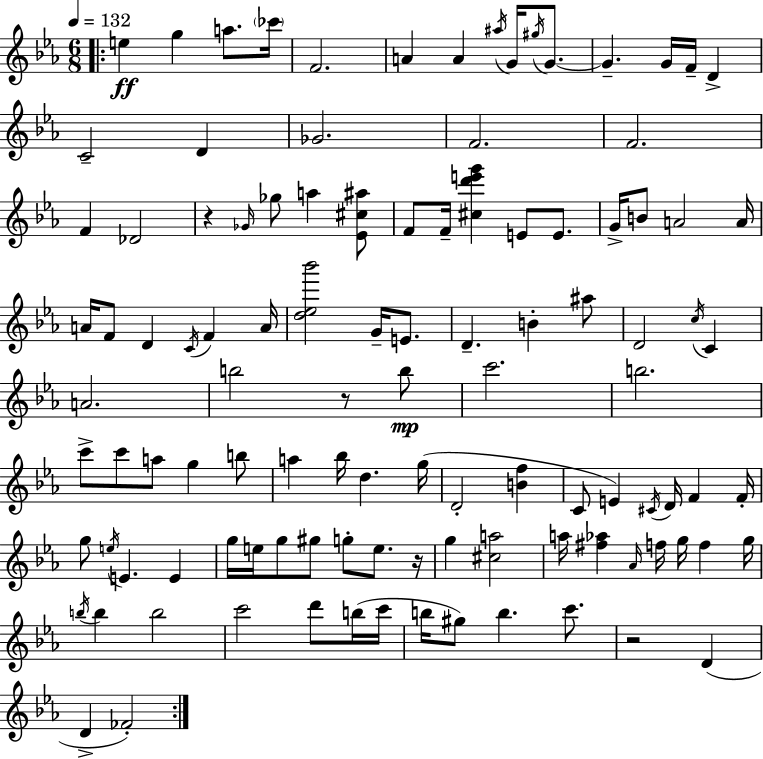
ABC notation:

X:1
T:
M:6/8
L:1/8
Q:1/4=132
K:Cm
|: !ff!=e2 g2 =a3/2 _c'/2 | F6 | =A2 =A2 {/^a/2} G/2 {/^g/2} =G3/2- | !tenuto!G3 G/2 !tenuto!F/2 !accent!D2 |
!tenuto!C4 D2 | _G6 | F6 | F6 |
F2 _D4 | z2 {_G/2} _g =a2 [E^c^a] | F !tenuto!F/2 [^cd'=e'g']2 =E =E3/2 | !accent!G/2 =B =A4 =A/2 |
=A/2 F D2 {/C/2} F2 =A/2 | [deb']4 !tenuto!G/2 =E3/2 | !tenuto!D3 .=B2 ^a | D4 {/c/2} C2 |
=A6 | =b4 z !mp!=b | c'6 | =b6 |
!accent!c' c' =a g2 =b | =a2 b/2 d3 (g/2 | .D4 [=Bf]2 | C =E2) {/^C/2} D/2 F2 .F/2 |
g {/=e/2} =E3 =E2 | g/2 =e/2 g ^g .=g =e3/2 z/2 | g2 [^c=a]4 | =a/2 [^f_a]2 {_A/2} =f/2 g/2 =f2 g/2 |
{/=b/2} =b2 =b4 | c'4 d' (=b/2 c'/2 | =b/2 ^g) =b3 c'3/2 | z4 (D2 |
!accent!D2 ._F4) :|